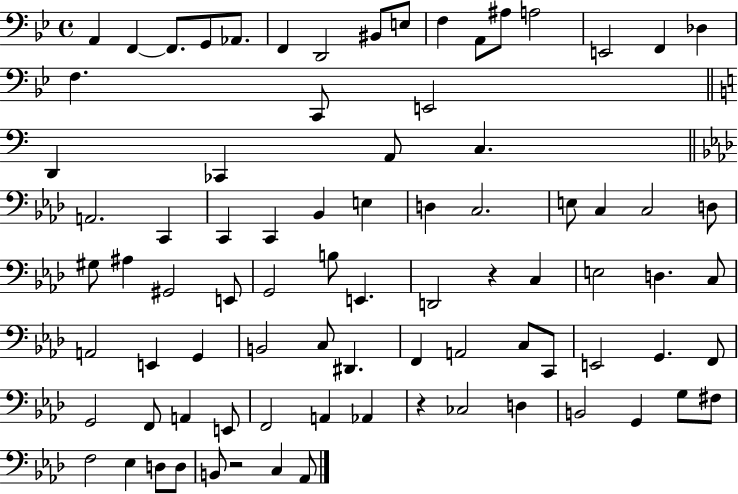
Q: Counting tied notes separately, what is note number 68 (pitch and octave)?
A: Cb3